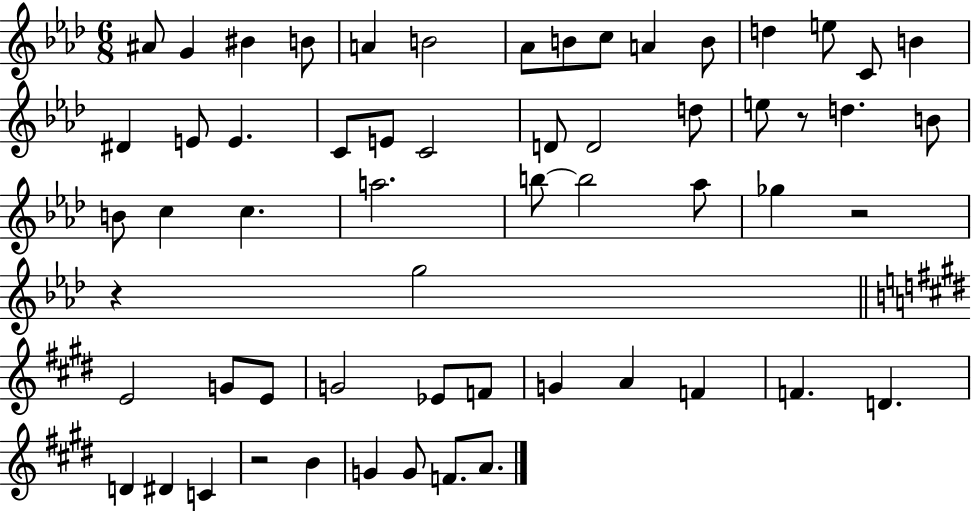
X:1
T:
M:6/8
L:1/8
K:Ab
^A G2 ^B2 =B | =A2 =B4 | A =B c =A2 =B | =d2 =e C =B2 |
^D2 =E =E3 | C =E C4 | =D =D4 =d | =e z =d3 =B |
=B c2 c3 | =a6 | =b- =b4 a | _g2 z4 |
z2 g4 ||
K:E
E4 =G E | =G4 _E =F | =G2 A2 =F2 | =F3 =D3 |
=D2 ^D2 =C2 | z4 B2 | =G2 =G =F3/2 A3/2 |]